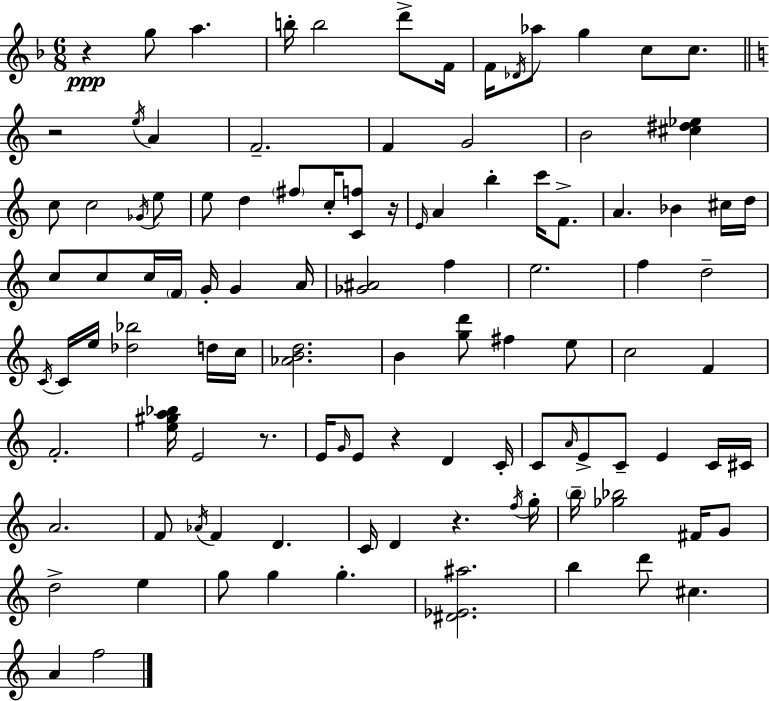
{
  \clef treble
  \numericTimeSignature
  \time 6/8
  \key f \major
  r4\ppp g''8 a''4. | b''16-. b''2 d'''8-> f'16 | f'16 \acciaccatura { des'16 } aes''8 g''4 c''8 c''8. | \bar "||" \break \key a \minor r2 \acciaccatura { e''16 } a'4 | f'2.-- | f'4 g'2 | b'2 <cis'' dis'' ees''>4 | \break c''8 c''2 \acciaccatura { ges'16 } e''8 | e''8 d''4 \parenthesize fis''8 c''16-. <c' f''>8 r16 | \grace { e'16 } a'4 b''4-. c'''16 f'8.-> | a'4. bes'4 cis''16 d''16 | \break c''8 c''8 c''16 \parenthesize f'16 g'16-. g'4 a'16 | <ges' ais'>2 f''4 | e''2. | f''4 d''2-- | \break \acciaccatura { c'16 } c'16 e''16 <des'' bes''>2 d''16 c''16 | <aes' b' d''>2. | b'4 <g'' d'''>8 fis''4 e''8 | c''2 f'4 | \break f'2.-. | <e'' gis'' a'' bes''>16 e'2 r8. | e'16 \grace { g'16 } e'8 r4 d'4 c'16-. | c'8 \grace { a'16 } e'8-> c'8-- e'4 c'16 cis'16 | \break a'2. | f'8 \acciaccatura { aes'16 } f'4 d'4. | c'16 d'4 r4. \acciaccatura { f''16 } g''16-. | \parenthesize b''16-- <ges'' bes''>2 fis'16 g'8 | \break d''2-> e''4 | g''8 g''4 g''4.-. | <dis' ees' ais''>2. | b''4 d'''8 cis''4. | \break a'4 f''2 | \bar "|."
}